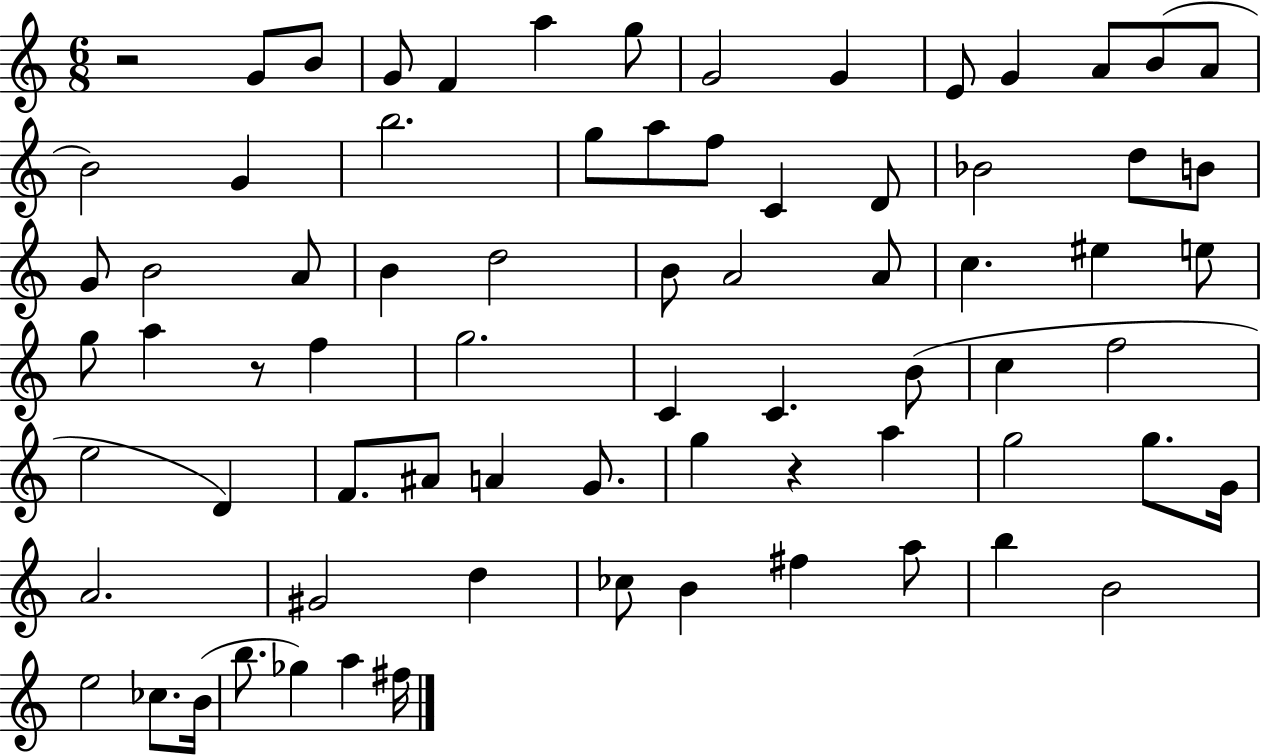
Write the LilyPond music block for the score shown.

{
  \clef treble
  \numericTimeSignature
  \time 6/8
  \key c \major
  r2 g'8 b'8 | g'8 f'4 a''4 g''8 | g'2 g'4 | e'8 g'4 a'8 b'8( a'8 | \break b'2) g'4 | b''2. | g''8 a''8 f''8 c'4 d'8 | bes'2 d''8 b'8 | \break g'8 b'2 a'8 | b'4 d''2 | b'8 a'2 a'8 | c''4. eis''4 e''8 | \break g''8 a''4 r8 f''4 | g''2. | c'4 c'4. b'8( | c''4 f''2 | \break e''2 d'4) | f'8. ais'8 a'4 g'8. | g''4 r4 a''4 | g''2 g''8. g'16 | \break a'2. | gis'2 d''4 | ces''8 b'4 fis''4 a''8 | b''4 b'2 | \break e''2 ces''8. b'16( | b''8. ges''4) a''4 fis''16 | \bar "|."
}